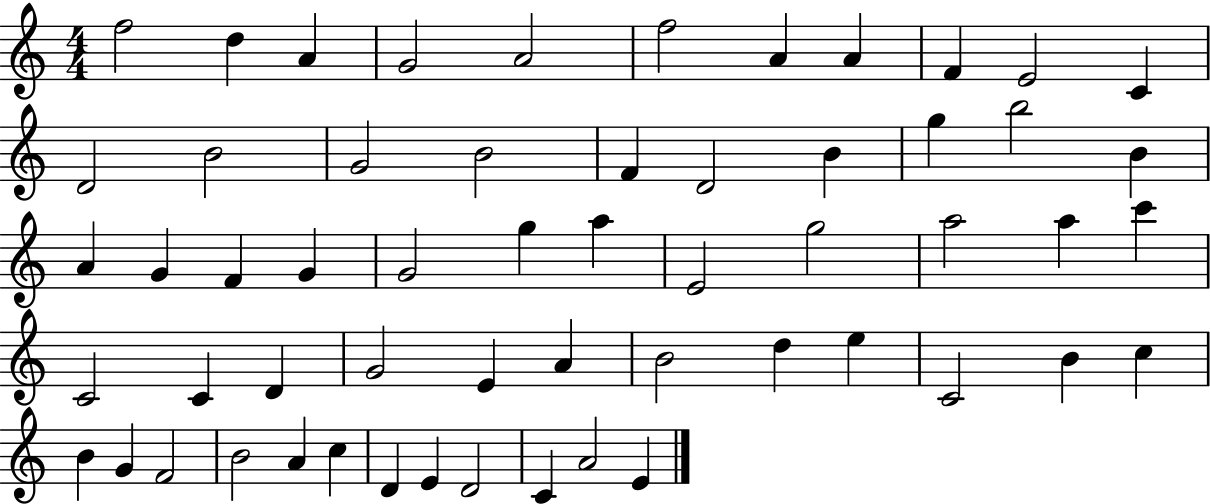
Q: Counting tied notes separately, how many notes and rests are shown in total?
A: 57